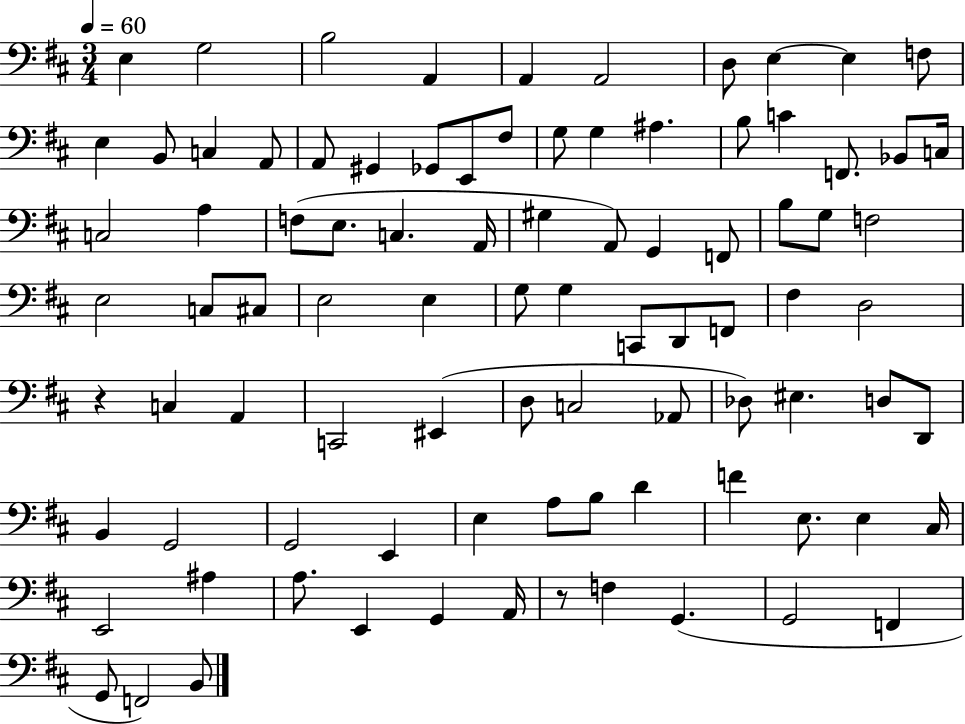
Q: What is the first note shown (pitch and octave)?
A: E3